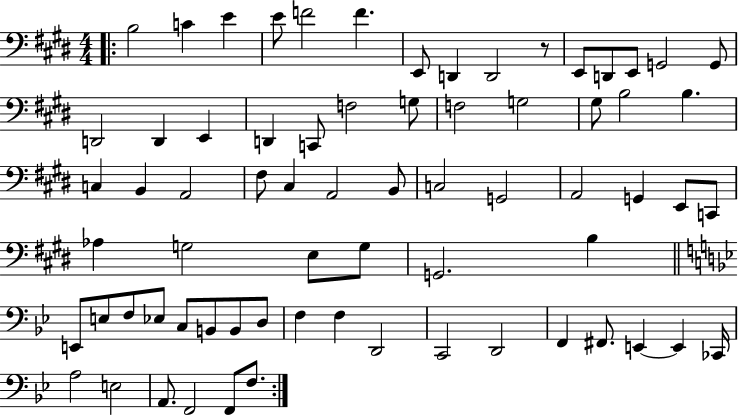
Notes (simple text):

B3/h C4/q E4/q E4/e F4/h F4/q. E2/e D2/q D2/h R/e E2/e D2/e E2/e G2/h G2/e D2/h D2/q E2/q D2/q C2/e F3/h G3/e F3/h G3/h G#3/e B3/h B3/q. C3/q B2/q A2/h F#3/e C#3/q A2/h B2/e C3/h G2/h A2/h G2/q E2/e C2/e Ab3/q G3/h E3/e G3/e G2/h. B3/q E2/e E3/e F3/e Eb3/e C3/e B2/e B2/e D3/e F3/q F3/q D2/h C2/h D2/h F2/q F#2/e. E2/q E2/q Cb2/s A3/h E3/h A2/e. F2/h F2/e F3/e.